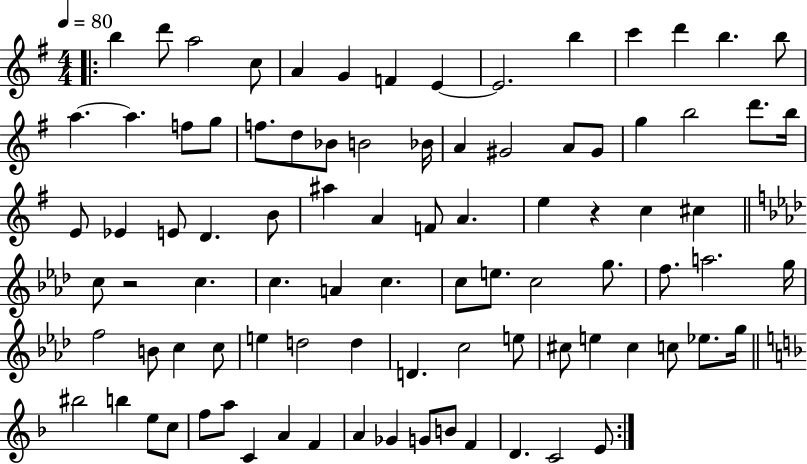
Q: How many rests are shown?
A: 2